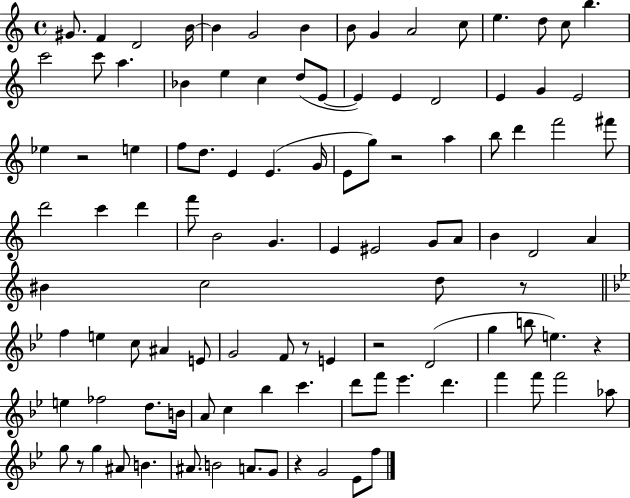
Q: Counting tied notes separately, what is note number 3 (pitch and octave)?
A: D4